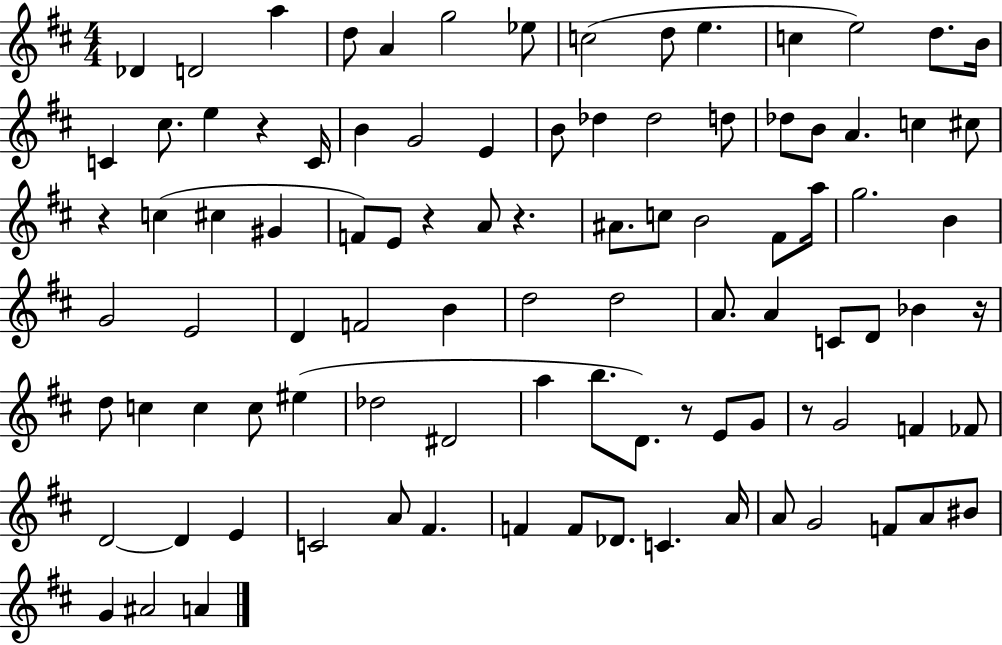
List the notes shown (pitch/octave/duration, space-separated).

Db4/q D4/h A5/q D5/e A4/q G5/h Eb5/e C5/h D5/e E5/q. C5/q E5/h D5/e. B4/s C4/q C#5/e. E5/q R/q C4/s B4/q G4/h E4/q B4/e Db5/q Db5/h D5/e Db5/e B4/e A4/q. C5/q C#5/e R/q C5/q C#5/q G#4/q F4/e E4/e R/q A4/e R/q. A#4/e. C5/e B4/h F#4/e A5/s G5/h. B4/q G4/h E4/h D4/q F4/h B4/q D5/h D5/h A4/e. A4/q C4/e D4/e Bb4/q R/s D5/e C5/q C5/q C5/e E#5/q Db5/h D#4/h A5/q B5/e. D4/e. R/e E4/e G4/e R/e G4/h F4/q Fb4/e D4/h D4/q E4/q C4/h A4/e F#4/q. F4/q F4/e Db4/e. C4/q. A4/s A4/e G4/h F4/e A4/e B#4/e G4/q A#4/h A4/q